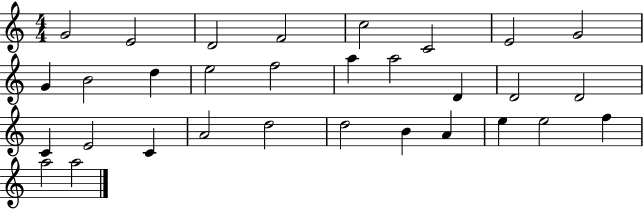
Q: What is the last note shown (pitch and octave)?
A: A5